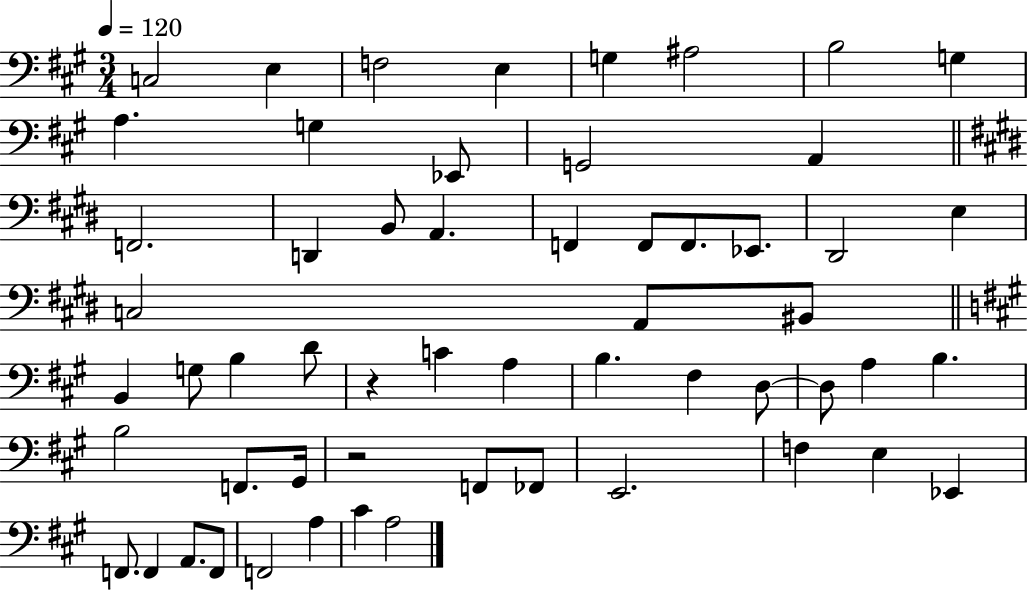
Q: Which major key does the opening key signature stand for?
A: A major